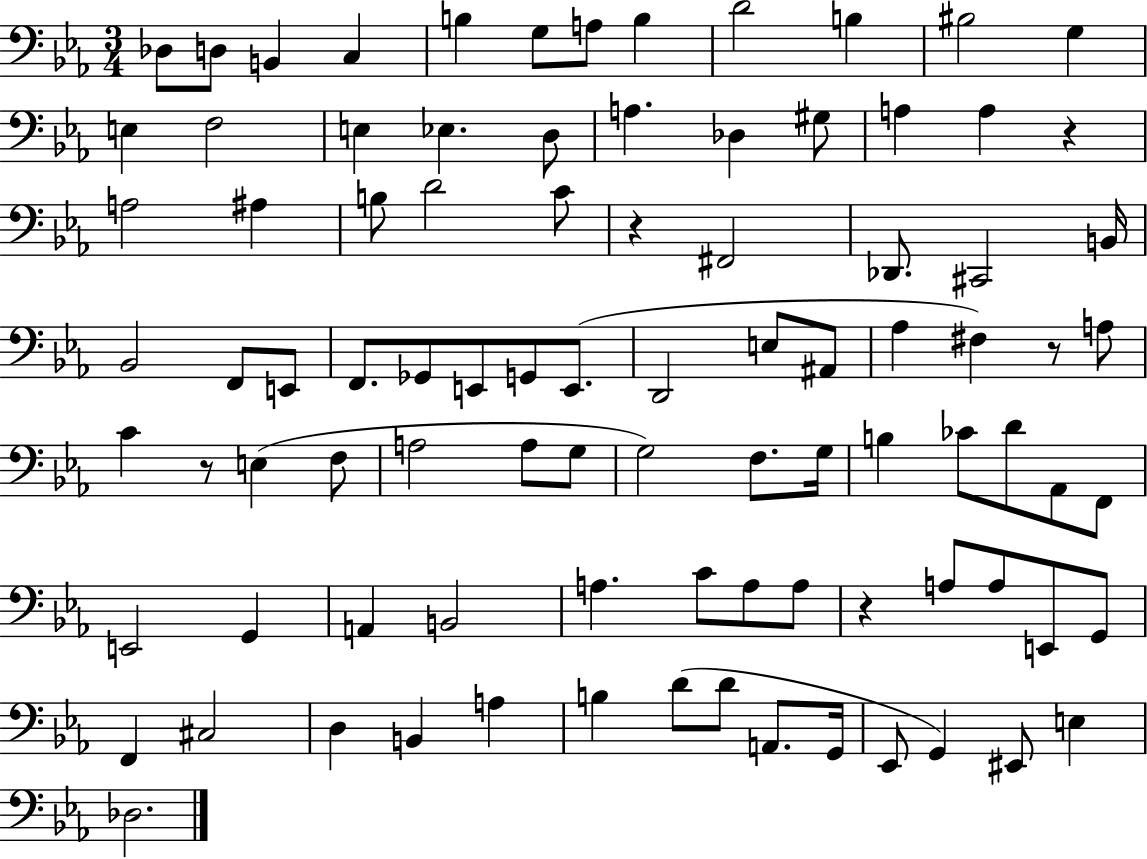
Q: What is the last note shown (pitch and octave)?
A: Db3